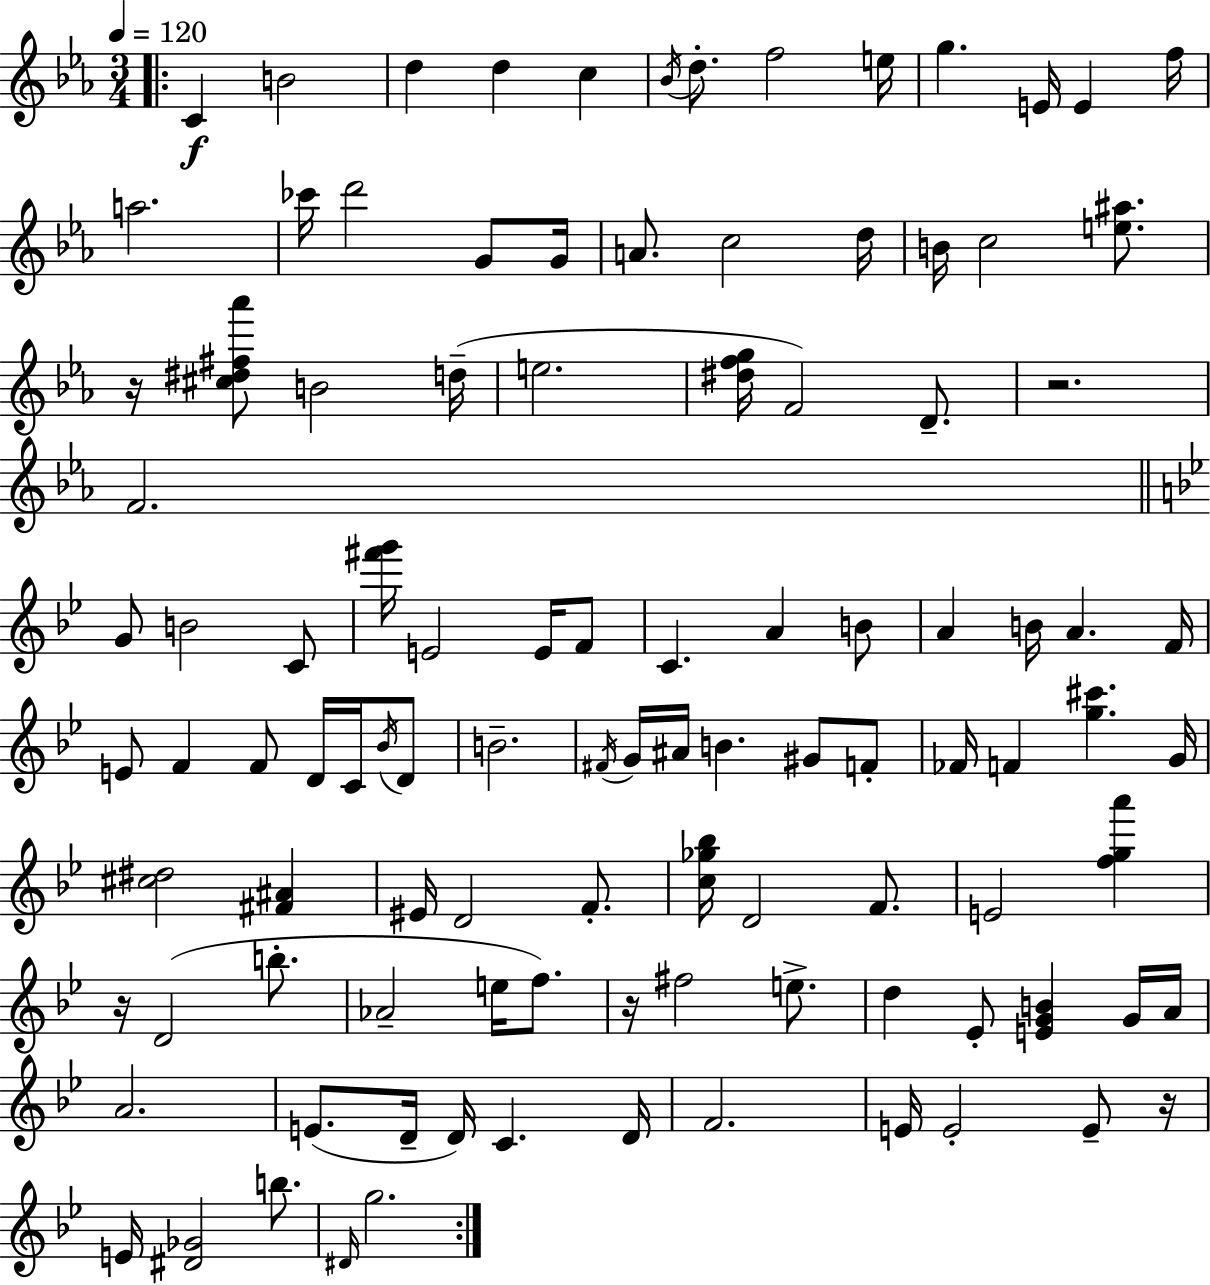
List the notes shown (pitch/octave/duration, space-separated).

C4/q B4/h D5/q D5/q C5/q {Bb4/s} D5/e. F5/h E5/s G5/q. E4/s E4/q F5/s A5/h. Cb6/s D6/h G4/e G4/s A4/e. C5/h D5/s B4/s C5/h [E5,A#5]/e. R/s [C#5,D#5,F#5,Ab6]/e B4/h D5/s E5/h. [D#5,F5,G5]/s F4/h D4/e. R/h. F4/h. G4/e B4/h C4/e [F#6,G6]/s E4/h E4/s F4/e C4/q. A4/q B4/e A4/q B4/s A4/q. F4/s E4/e F4/q F4/e D4/s C4/s {Bb4/s} D4/e B4/h. {F#4/s} G4/s A#4/s B4/q. G#4/e F4/e Fb4/s F4/q [G5,C#6]/q. G4/s [C#5,D#5]/h [F#4,A#4]/q E#4/s D4/h F4/e. [C5,Gb5,Bb5]/s D4/h F4/e. E4/h [F5,G5,A6]/q R/s D4/h B5/e. Ab4/h E5/s F5/e. R/s F#5/h E5/e. D5/q Eb4/e [E4,G4,B4]/q G4/s A4/s A4/h. E4/e. D4/s D4/s C4/q. D4/s F4/h. E4/s E4/h E4/e R/s E4/s [D#4,Gb4]/h B5/e. {D#4/s} G5/h.